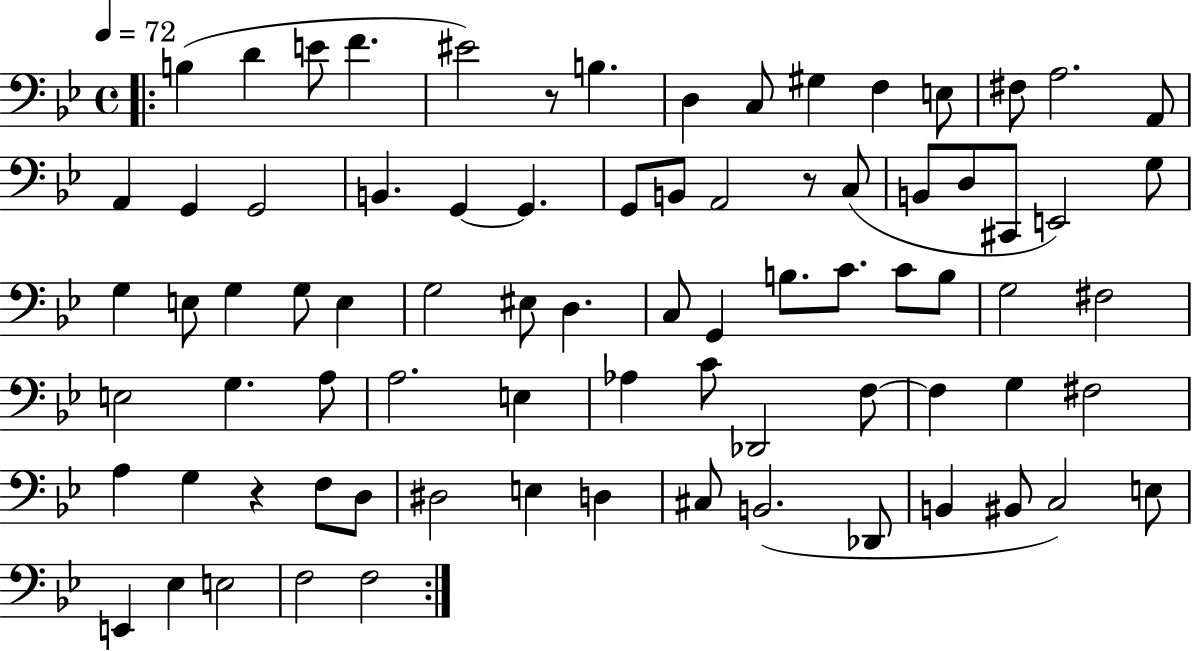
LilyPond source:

{
  \clef bass
  \time 4/4
  \defaultTimeSignature
  \key bes \major
  \tempo 4 = 72
  \repeat volta 2 { \bar ".|:" b4( d'4 e'8 f'4. | eis'2) r8 b4. | d4 c8 gis4 f4 e8 | fis8 a2. a,8 | \break a,4 g,4 g,2 | b,4. g,4~ g,4. | g,8 b,8 a,2 r8 c8( | b,8 d8 cis,8 e,2) g8 | \break g4 e8 g4 g8 e4 | g2 eis8 d4. | c8 g,4 b8. c'8. c'8 b8 | g2 fis2 | \break e2 g4. a8 | a2. e4 | aes4 c'8 des,2 f8~ | f4 g4 fis2 | \break a4 g4 r4 f8 d8 | dis2 e4 d4 | cis8 b,2.( des,8 | b,4 bis,8 c2) e8 | \break e,4 ees4 e2 | f2 f2 | }
}